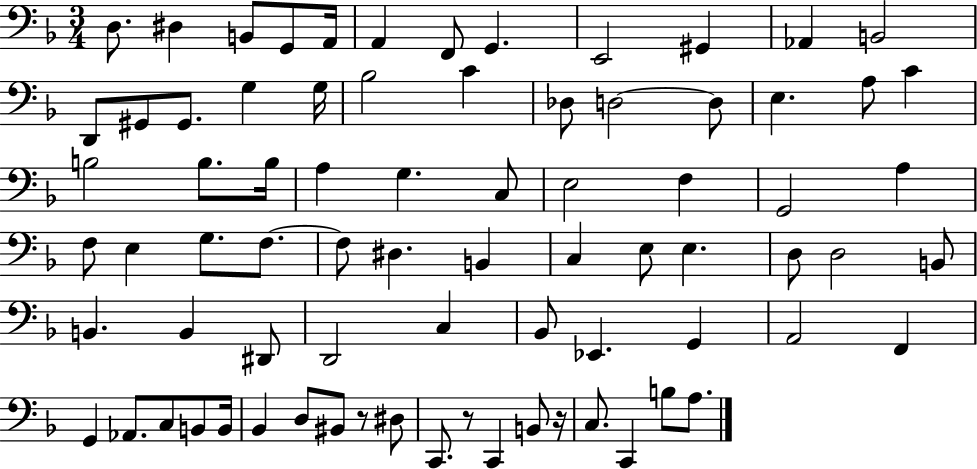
X:1
T:
M:3/4
L:1/8
K:F clef=bass
D,3/2 ^D,2 =B,, G,, A,,/2 | A,,2 F,, G,,3 | E,,4 ^G,,2 | _A,,2 =B,,4 |
D,, ^G,, ^G,,3/2 =G,2 =G,/2 | B,4 C2 | _D, =D,4- =D, | E,3 A, C2 |
=B,4 =B,3/2 =B,/2 | A,2 G,3 C, | E,4 F,2 | G,,4 A,2 |
F, E,2 G,3/2 F,3/2- | F, ^D,3 =B,,2 | C,2 E, E,3 | D, D,4 =B,, |
=B,,3 =B,,2 ^D,, | D,,4 C,2 | B,, _E,,3 G,,2 | A,,4 F,,2 |
G,,2 _A,,3/2 C, =B,, =B,,/2 | B,,2 D, ^B,, z ^D, | C,,3/2 z C,,2 =B,, z/2 | C,3/2 C,,2 =B, A,3/2 |]